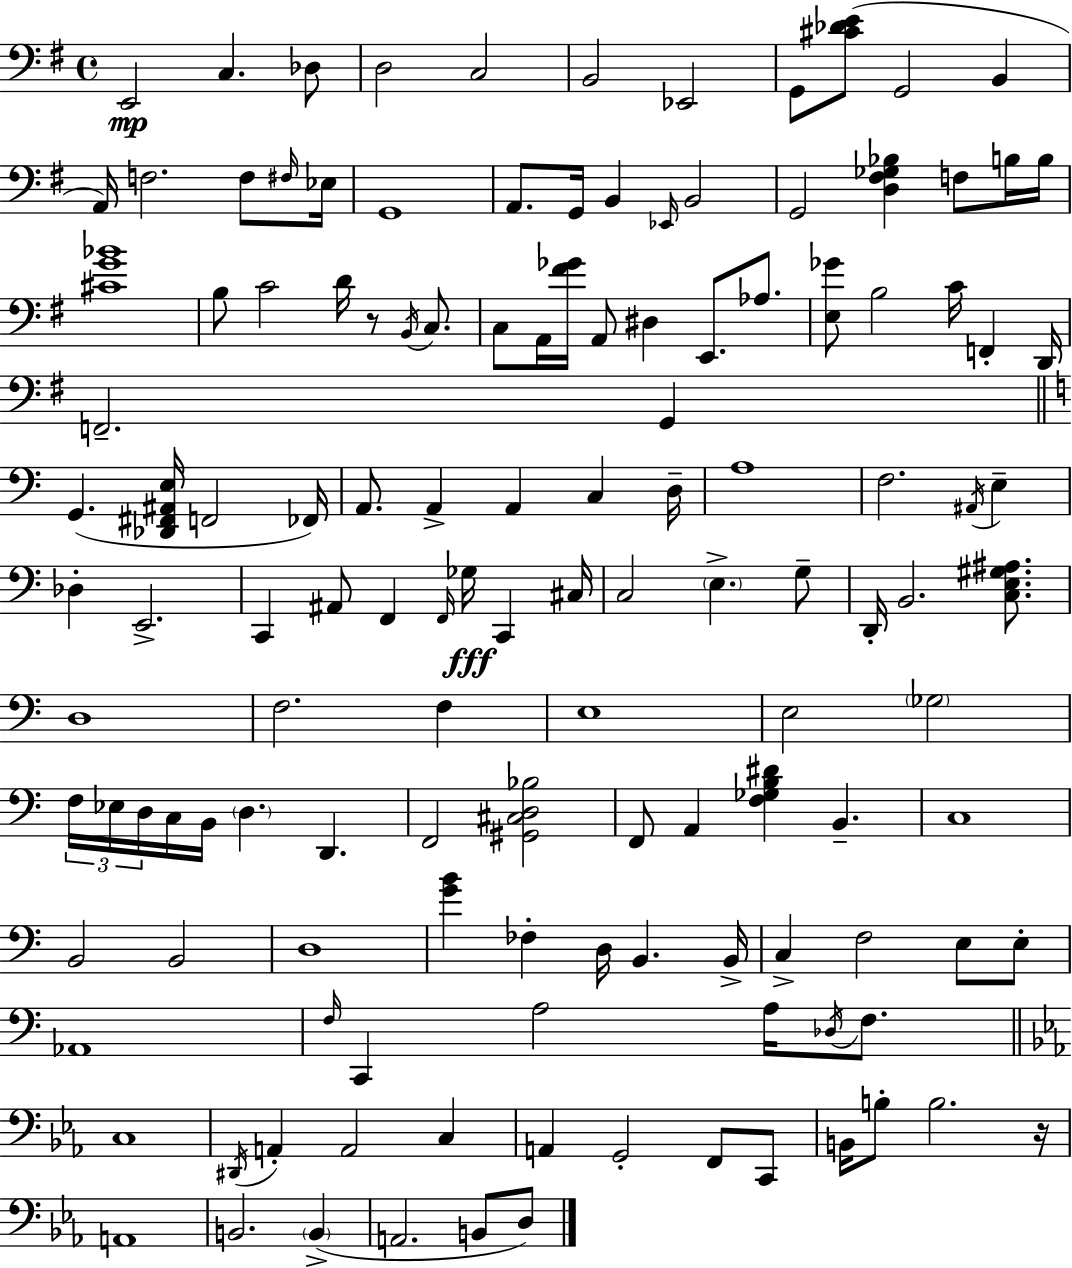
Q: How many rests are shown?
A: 2